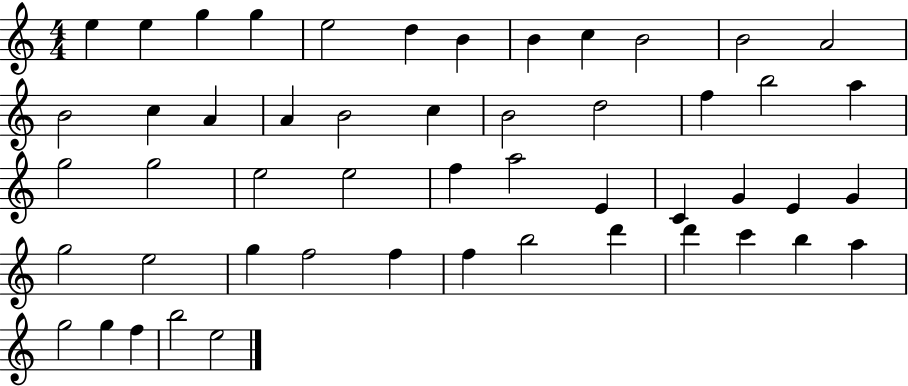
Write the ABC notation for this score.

X:1
T:
M:4/4
L:1/8
K:C
e2 e2 g2 g2 | e4 d2 B2 | B2 c2 B4 | B4 A4 |
B4 c2 A2 | A2 B4 c2 | B4 d4 | f2 b4 a2 |
g4 g4 | e4 e4 | f2 a4 E2 | C2 G2 E2 G2 |
g4 e4 | g2 f4 f2 | f2 b4 d'2 | d'2 c'2 b2 a2 |
g4 g2 f2 | b4 e4 |]